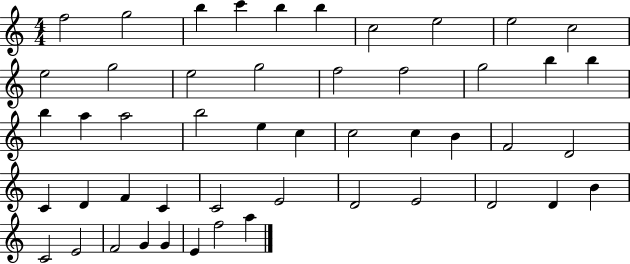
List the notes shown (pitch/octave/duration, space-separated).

F5/h G5/h B5/q C6/q B5/q B5/q C5/h E5/h E5/h C5/h E5/h G5/h E5/h G5/h F5/h F5/h G5/h B5/q B5/q B5/q A5/q A5/h B5/h E5/q C5/q C5/h C5/q B4/q F4/h D4/h C4/q D4/q F4/q C4/q C4/h E4/h D4/h E4/h D4/h D4/q B4/q C4/h E4/h F4/h G4/q G4/q E4/q F5/h A5/q